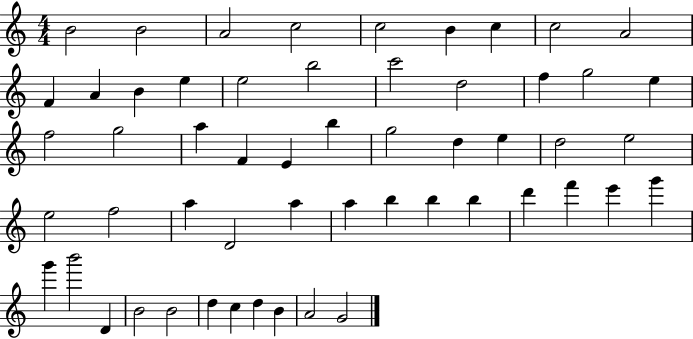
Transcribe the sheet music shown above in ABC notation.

X:1
T:
M:4/4
L:1/8
K:C
B4 B4 | A4 c4 | c4 B2 c2 | c4 A4 |
F2 A2 B2 e2 | e4 b4 | c'4 d4 | f2 g4 e2 |
f4 g4 | a2 F2 E2 b2 | g4 d2 e2 | d4 e4 |
e4 f4 | a2 D4 a2 | a2 b2 b2 b2 | d'2 f'2 e'2 g'2 |
g'2 b'4 D2 | B4 B4 | d2 c2 d2 B2 | A4 G4 |]